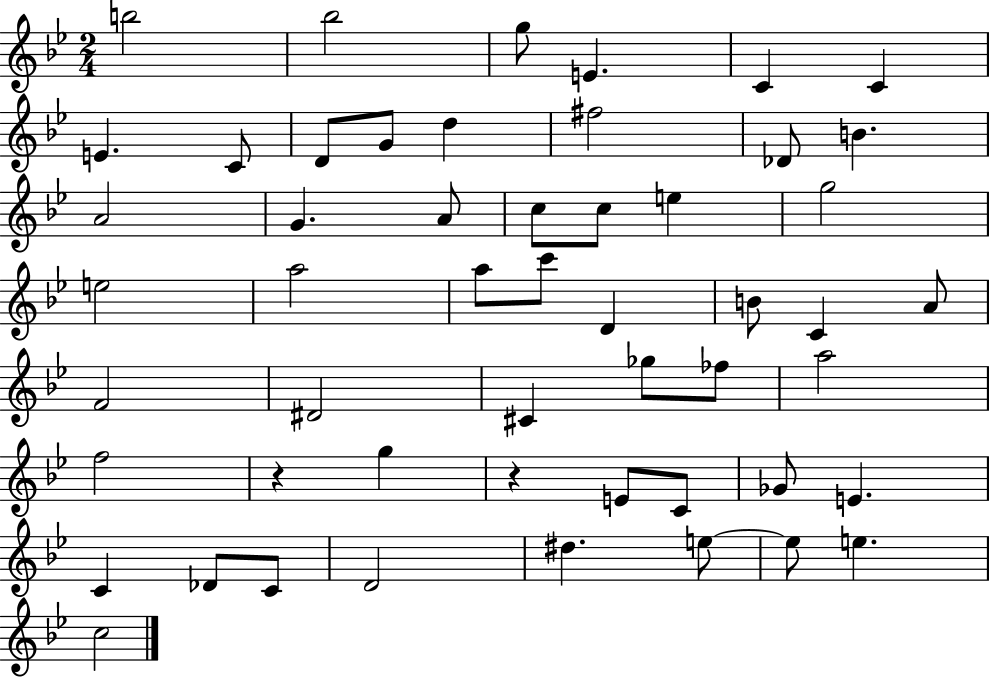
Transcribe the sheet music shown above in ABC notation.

X:1
T:
M:2/4
L:1/8
K:Bb
=b4 | b4 | g =E3 | C2 C2 |
=E3 C | D G d2 | ^f4 | _D =B3 |
A4 | G3 A | c c =e2 | g4 |
=e4 | a4 | a c' D2 | =B C2 A |
F4 | ^D4 | ^C2 _g _f | a4 |
f4 | z2 g2 | z2 =E C | _G =E3 |
C2 _D C | D4 | ^d3 =e- | =e =e3 |
c4 |]